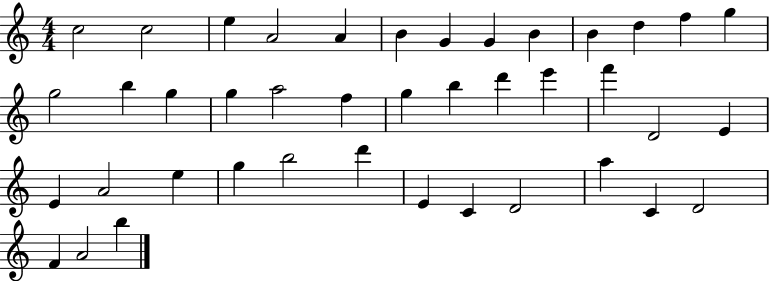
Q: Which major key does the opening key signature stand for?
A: C major